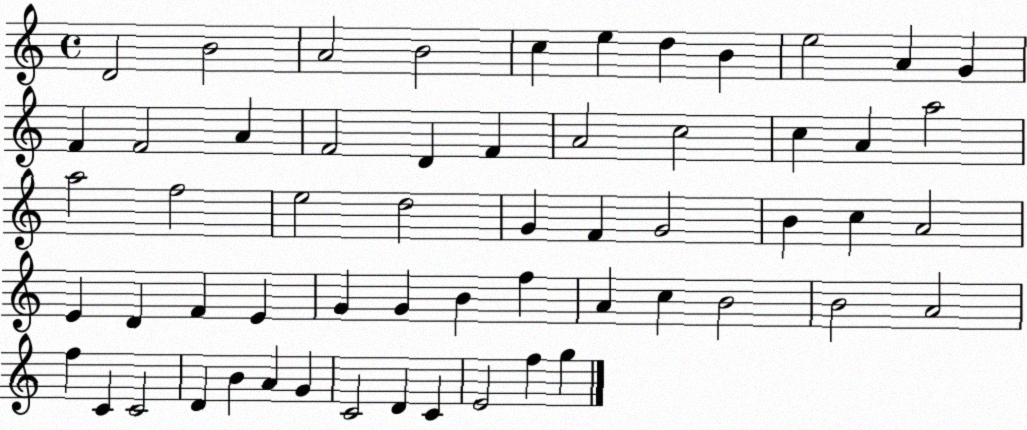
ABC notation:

X:1
T:
M:C
L:1/8
K:C
D4 B4 | A4 B4 | c2 e2 d2 B2 | e4 A2 G2 |
F2 F4 A2 | F4 D2 F2 | A4 c4 | c2 A2 a4 |
a4 f4 | e4 d4 | G2 F2 G4 | B2 c2 A4 |
E2 D2 F2 E2 | G2 G2 B2 f2 | A2 c2 B4 | B4 A4 |
f2 C2 C4 | D2 B2 A2 G2 | C4 D2 C2 | E4 f2 g2 |]